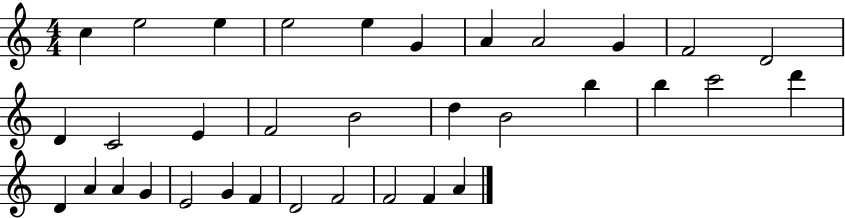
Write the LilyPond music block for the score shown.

{
  \clef treble
  \numericTimeSignature
  \time 4/4
  \key c \major
  c''4 e''2 e''4 | e''2 e''4 g'4 | a'4 a'2 g'4 | f'2 d'2 | \break d'4 c'2 e'4 | f'2 b'2 | d''4 b'2 b''4 | b''4 c'''2 d'''4 | \break d'4 a'4 a'4 g'4 | e'2 g'4 f'4 | d'2 f'2 | f'2 f'4 a'4 | \break \bar "|."
}